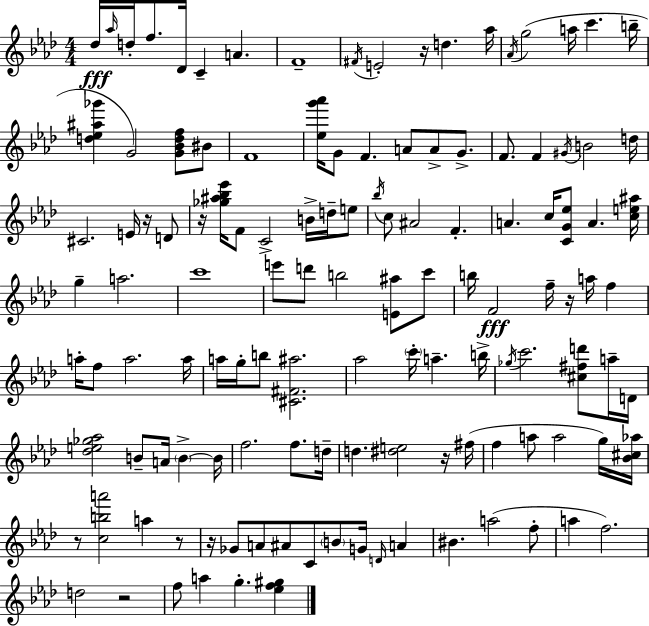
{
  \clef treble
  \numericTimeSignature
  \time 4/4
  \key f \minor
  des''16\fff \grace { aes''16 } d''16-. f''8. des'16 c'4-- a'4. | f'1-- | \acciaccatura { fis'16 } e'2-. r16 d''4. aes''16 | \acciaccatura { aes'16 } g''2( a''16 c'''4. b''16-- | \break <d'' ees'' ais'' ges'''>4 g'2) <g' bes' d'' f''>8 bis'8 | f'1 | <ees'' g''' aes'''>16 g'8 f'4. a'8 a'8-> g'8.-> | f'8. f'4 \acciaccatura { gis'16 } b'2 d''16 | \break cis'2. e'16 r16 d'8 | r16 <ges'' ais'' bes'' ees'''>16 f'8 c'2-> b'16-> d''16-- e''8 | \acciaccatura { bes''16 } c''8 ais'2 f'4.-. | a'4. c''16 <c' g' ees''>8 a'4. <c'' e'' ais''>16 | \break g''4-- a''2. | c'''1 | e'''8 d'''8 b''2 <e' ais''>8 c'''8 | b''16 f'2\fff f''16-- r16 a''16 f''4 | \break a''16-. f''8 a''2. a''16 | a''16 g''16-. b''8 <cis' fis' ais''>2. | aes''2 \parenthesize c'''16-. a''4.-- b''16-> | \acciaccatura { ges''16 } c'''2. <cis'' fis'' d'''>8 a''16-- d'16 | \break <des'' e'' ges'' aes''>2 b'8-- a'16 \parenthesize b'4->~ b'16 | f''2. f''8. d''16-- | d''4. <dis'' e''>2 r16 fis''16( | f''4 a''8 a''2 g''16) <bes' cis'' aes''>16 | \break r8 <c'' b'' a'''>2 a''4 r8 | r16 ges'8 a'8 ais'8 c'8 \parenthesize b'8 g'16 \grace { d'16 } a'4 | bis'4. a''2( f''8-. | a''4 f''2.) | \break d''2 r2 | f''8 a''4 g''4.-. <ees'' f'' gis''>4 | \bar "|."
}